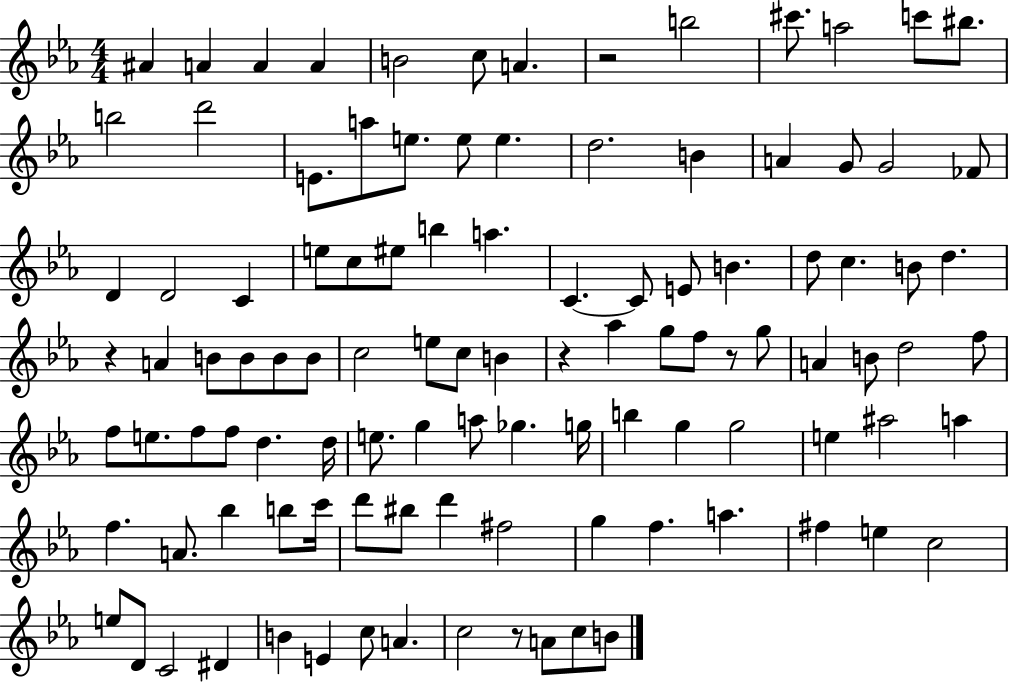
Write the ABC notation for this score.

X:1
T:
M:4/4
L:1/8
K:Eb
^A2 =A2 =A2 =A2 | =B4 c =A3 | z4 =b4 | ^c'3/2 =a4 =c' ^b3/2 |
=b4 d'4 | =E3/2 =a =e3/2 =e =e3 | d6 =B2 | =A2 G G4 _F |
D2 D4 C2 | =e c ^e =b2 =a3 | C3- C =E =B3 | d c3 =B d3 |
z2 =A2 =B =B =B =B | c4 =e c =B2 | z2 a2 g f z g | =A2 =B d4 f |
f =e3/2 f f d3 d/2 | =e3/2 g2 =a _g3 =g/2 | =b2 g2 g4 | =e2 ^a4 =a2 |
f3 =A3/2 b2 =b c'/2 | d' ^b d'2 ^f4 | g2 f3 =a3 | ^f2 =e2 c4 |
=e D C4 ^D2 | =B2 =E2 c =A3 | c4 z =A c =B |]